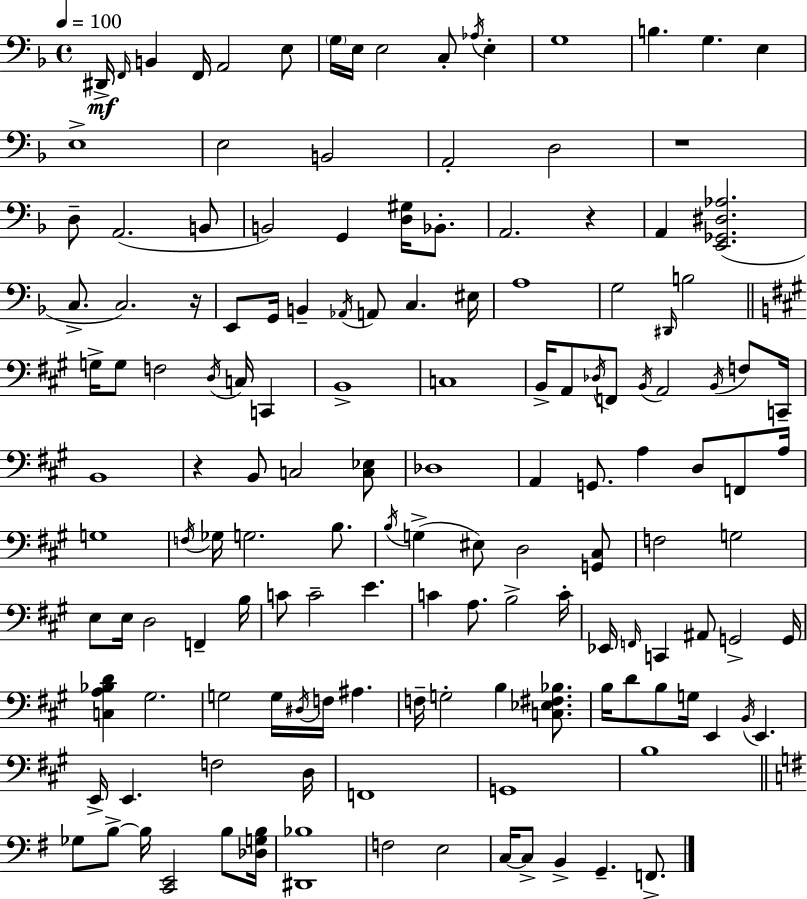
{
  \clef bass
  \time 4/4
  \defaultTimeSignature
  \key d \minor
  \tempo 4 = 100
  dis,16->\mf \grace { f,16 } b,4 f,16 a,2 e8 | \parenthesize g16 e16 e2 c8-. \acciaccatura { aes16 } e4-. | g1 | b4. g4. e4 | \break e1-> | e2 b,2 | a,2-. d2 | r1 | \break d8-- a,2.( b,8 | b,2) g,4 <d gis>16 bes,8.-. | a,2. r4 | a,4 <e, ges, dis aes>2.( | \break c8.-> c2.) r16 | e,8 g,16 b,4-- \acciaccatura { aes,16 } a,8 c4. eis16 | a1 | g2 \grace { dis,16 } b2 | \break \bar "||" \break \key a \major g16-> g8 f2 \acciaccatura { d16 } c16 c,4 | b,1-> | c1 | b,16-> a,8 \acciaccatura { des16 } f,8 \acciaccatura { b,16 } a,2 \acciaccatura { b,16 } f8 c,16-- | \break b,1 | r4 b,8 c2 <c ees>8 | des1 | a,4 g,8. a4 d8 f,8 a16 | \break g1 | \acciaccatura { f16 } ges16 g2. b8. | \acciaccatura { b16 }( g4-> eis8) d2 <g, cis>8 | f2 g2 | \break e8 e16 d2 f,4-- b16 | c'8 c'2-- e'4. | c'4 a8. b2-> c'16-. | ees,16 \grace { f,16 } c,4 ais,8 g,2-> g,16 | \break <c a bes d'>4 gis2. | g2 g16 \acciaccatura { dis16 } f16 ais4. | f16-- g2-. b4 <c ees fis bes>8. | b16 d'8 b8 g16 e,4 \acciaccatura { b,16 } e,4. | \break e,16-> e,4. f2 d16 | f,1 | g,1 | b1 | \break \bar "||" \break \key g \major ges8 b8->~ b16 <c, e,>2 b8 <des g b>16 | <dis, bes>1 | f2 e2 | c16~ c8-> b,4-> g,4.-- f,8.-> | \break \bar "|."
}